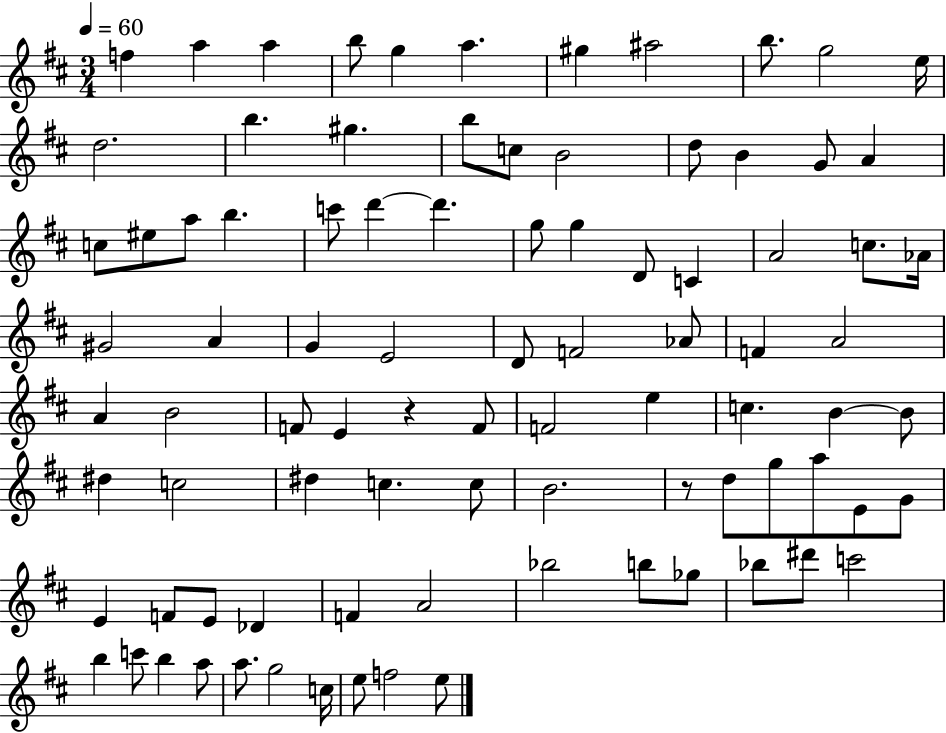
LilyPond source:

{
  \clef treble
  \numericTimeSignature
  \time 3/4
  \key d \major
  \tempo 4 = 60
  f''4 a''4 a''4 | b''8 g''4 a''4. | gis''4 ais''2 | b''8. g''2 e''16 | \break d''2. | b''4. gis''4. | b''8 c''8 b'2 | d''8 b'4 g'8 a'4 | \break c''8 eis''8 a''8 b''4. | c'''8 d'''4~ d'''4. | g''8 g''4 d'8 c'4 | a'2 c''8. aes'16 | \break gis'2 a'4 | g'4 e'2 | d'8 f'2 aes'8 | f'4 a'2 | \break a'4 b'2 | f'8 e'4 r4 f'8 | f'2 e''4 | c''4. b'4~ b'8 | \break dis''4 c''2 | dis''4 c''4. c''8 | b'2. | r8 d''8 g''8 a''8 e'8 g'8 | \break e'4 f'8 e'8 des'4 | f'4 a'2 | bes''2 b''8 ges''8 | bes''8 dis'''8 c'''2 | \break b''4 c'''8 b''4 a''8 | a''8. g''2 c''16 | e''8 f''2 e''8 | \bar "|."
}